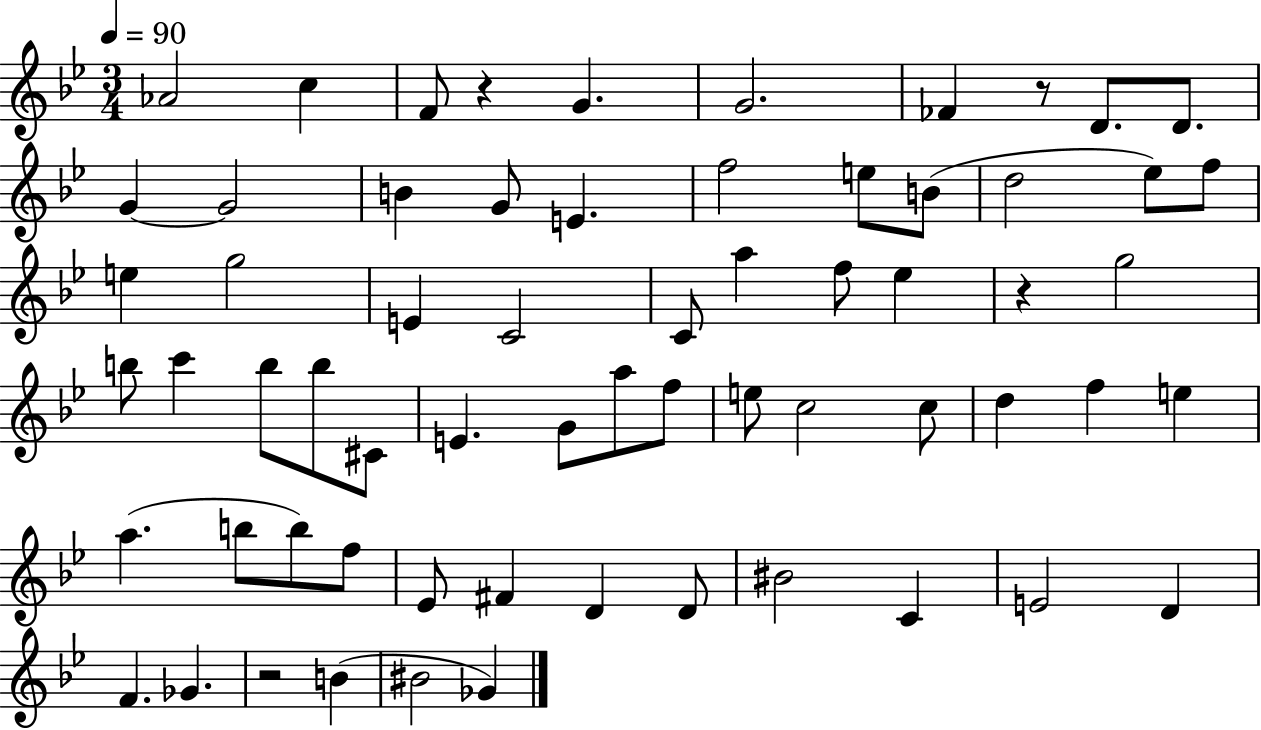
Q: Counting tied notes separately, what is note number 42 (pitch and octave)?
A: F5